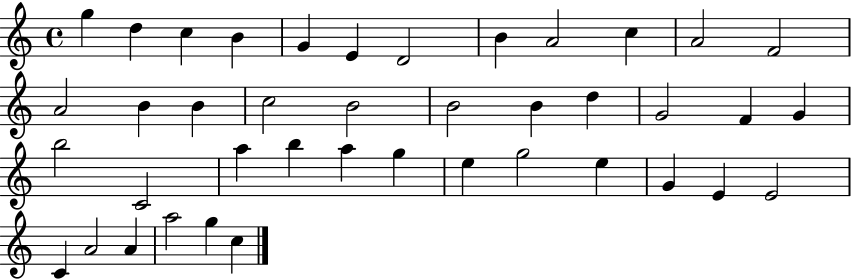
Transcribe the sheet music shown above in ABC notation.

X:1
T:
M:C
L:1/8
K:C
g2 d2 c2 B2 | G2 E2 D4 | B2 A4 c2 | A4 F4 |
A4 B2 B2 | c4 B4 | B4 B2 d2 | G4 F2 G2 |
b4 C4 | a2 b2 a2 g2 | e2 g4 e2 | G2 E2 E4 |
C2 A4 A2 | a4 g2 c2 |]